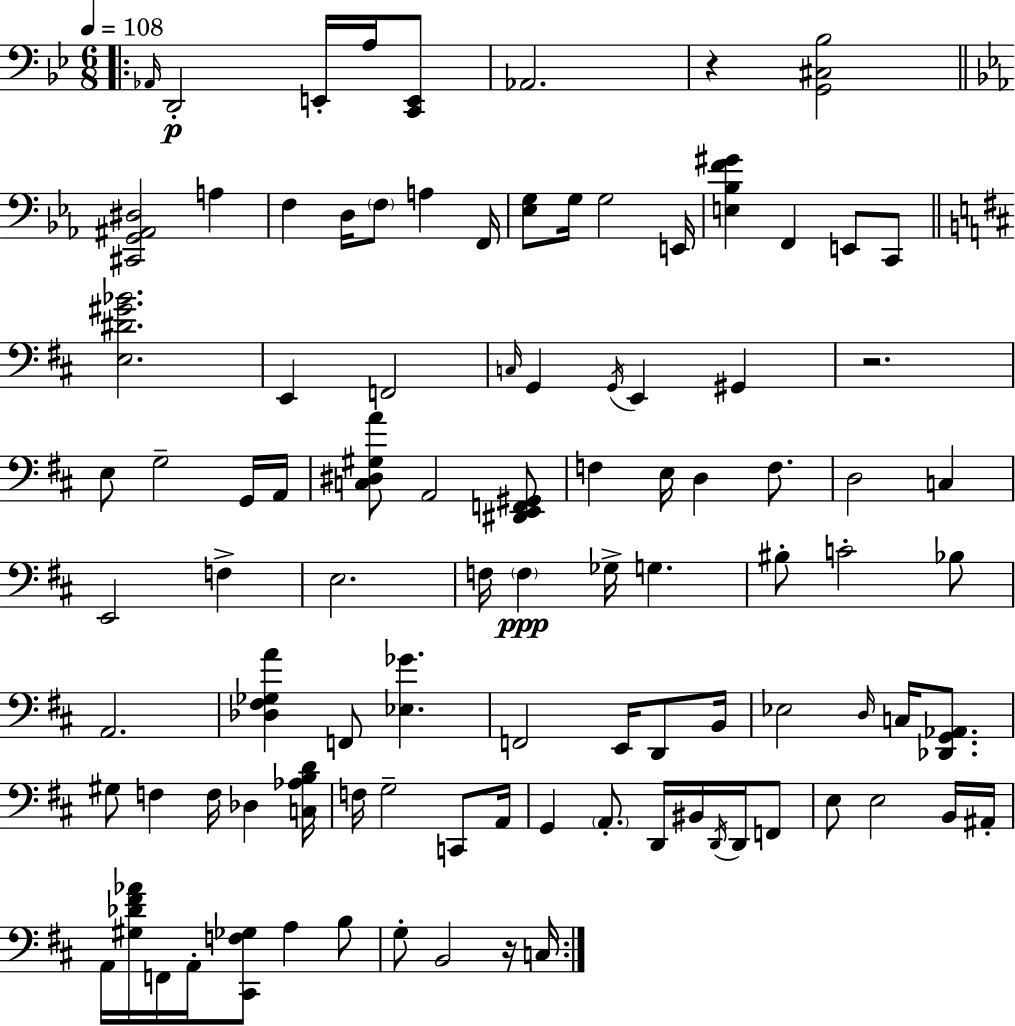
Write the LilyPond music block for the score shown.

{
  \clef bass
  \numericTimeSignature
  \time 6/8
  \key g \minor
  \tempo 4 = 108
  \repeat volta 2 { \bar ".|:" \grace { aes,16 }\p d,2-. e,16-. a16 <c, e,>8 | aes,2. | r4 <g, cis bes>2 | \bar "||" \break \key c \minor <cis, g, ais, dis>2 a4 | f4 d16 \parenthesize f8 a4 f,16 | <ees g>8 g16 g2 e,16 | <e bes f' gis'>4 f,4 e,8 c,8 | \break \bar "||" \break \key d \major <e dis' gis' bes'>2. | e,4 f,2 | \grace { c16 } g,4 \acciaccatura { g,16 } e,4 gis,4 | r2. | \break e8 g2-- g,16 a,16 | <c dis gis a'>8 a,2 <dis, e, f, gis,>8 | f4 e16 d4 f8. | d2 c4 | \break e,2 f4-> | e2. | f16 \parenthesize f4\ppp ges16-> g4. | bis8-. c'2-. bes8 | \break a,2. | <des fis ges a'>4 f,8 <ees ges'>4. | f,2 e,16 d,8 b,16 | ees2 \grace { d16 } c16 <des, g, aes,>8. | \break gis8 f4 f16 des4 <c aes b d'>16 | f16 g2-- c,8 a,16 | g,4 \parenthesize a,8.-. d,16 bis,16 \acciaccatura { d,16 } d,16 f,8 | e8 e2 b,16 ais,16-. | \break a,16 <gis des' fis' aes'>16 f,16 a,16-. <cis, f ges>8 a4 b8 | g8-. b,2 r16 c16 | }
}